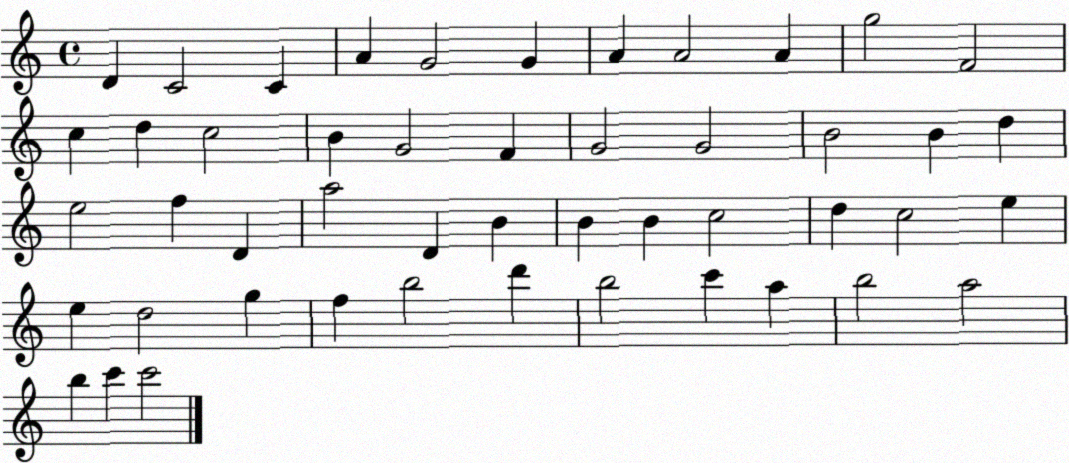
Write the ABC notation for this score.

X:1
T:
M:C
L:1/8
K:C
D2 C4 C2 | A2 G4 G2 | A2 A4 A2 | g4 F4 |
c2 d2 c4 | B2 G4 F2 | G4 G4 | B4 B2 d2 |
e4 f2 D2 | a4 D2 B2 | B2 B2 c4 | d2 c4 e2 |
e2 d4 g2 | f2 b4 d'2 | b4 c'2 a2 | b4 a4 |
b2 c'2 c'4 |]